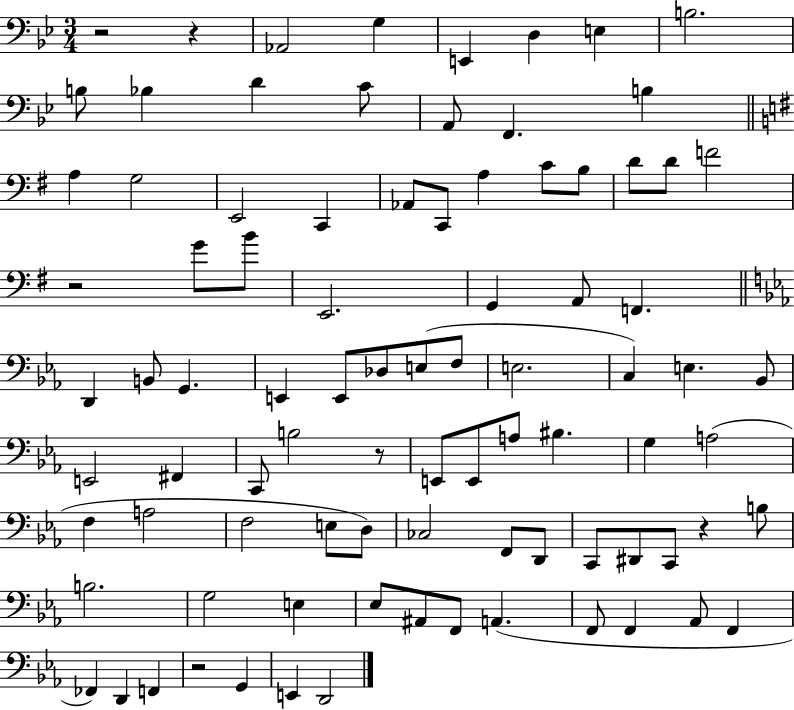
R/h R/q Ab2/h G3/q E2/q D3/q E3/q B3/h. B3/e Bb3/q D4/q C4/e A2/e F2/q. B3/q A3/q G3/h E2/h C2/q Ab2/e C2/e A3/q C4/e B3/e D4/e D4/e F4/h R/h G4/e B4/e E2/h. G2/q A2/e F2/q. D2/q B2/e G2/q. E2/q E2/e Db3/e E3/e F3/e E3/h. C3/q E3/q. Bb2/e E2/h F#2/q C2/e B3/h R/e E2/e E2/e A3/e B#3/q. G3/q A3/h F3/q A3/h F3/h E3/e D3/e Cb3/h F2/e D2/e C2/e D#2/e C2/e R/q B3/e B3/h. G3/h E3/q Eb3/e A#2/e F2/e A2/q. F2/e F2/q Ab2/e F2/q Fb2/q D2/q F2/q R/h G2/q E2/q D2/h